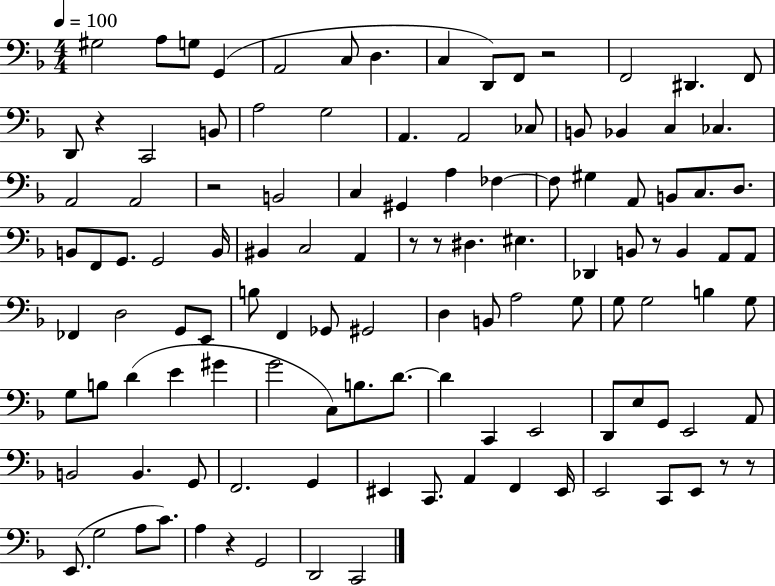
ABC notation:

X:1
T:
M:4/4
L:1/8
Q:1/4=100
K:F clef=bass
^G,4 A, =G, (=G,,2 | A,,4 C, D,3 | C,2 D,,) F,, z4 | F,,4 ^D,,3 F,, |
D,, z2 C,,4 =B,, | A,4 G,4 | A,,3 A,,4 _C, | =B,, _B,,2 C,2 _C,3 |
A,,4 A,,4 | z4 =B,,4 | C,2 ^G,,2 A,2 _F,2- | _F, ^G,2 A,, =B,, C,3/2 D,3/2 |
=B,, F,, G,,3/2 G,,4 =B,,/2 | ^B,,2 C,4 A,,2 | z z ^D,3 ^E,3 | _D,,2 =B,, z =B,,2 A,, A,, |
_F,,2 D,4 G,, E,, | =B, F,,2 _G,, ^G,,4 | D,2 =B,, A,4 G, | G, G,4 =B,2 G, |
G, =B, (D2 E2 ^G2 | G4 C,) =B,3/2 D3/2- | D2 C,,2 E,,4 | D,, E, G,, E,,4 A,, |
=B,,4 =B,,3 G,, | F,,6 G,,2 | ^E,,2 C,,3/2 A,,2 F,,2 ^E,,/2 | E,,4 C,, E,, z z |
(E,,3/2 G,4 A, C3/2) | A,2 z2 G,,4 | D,,4 C,,4 |]